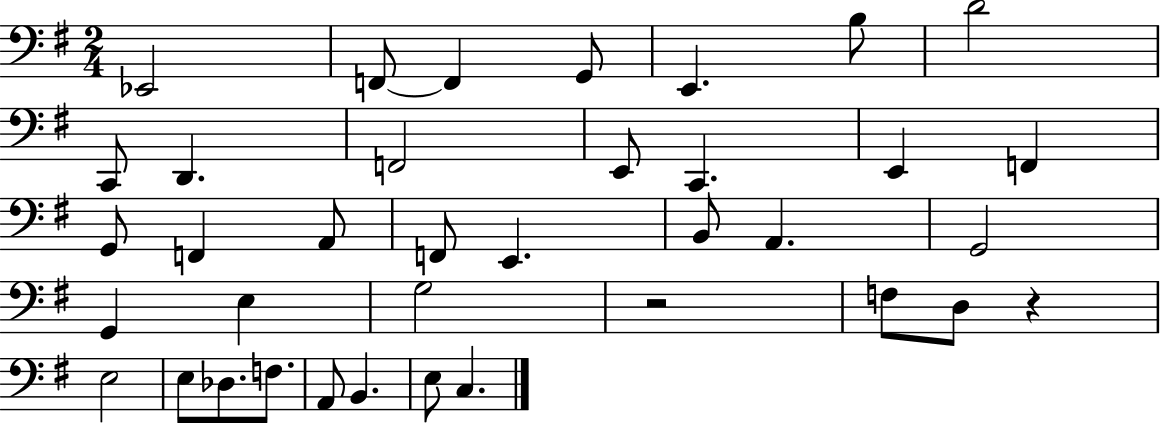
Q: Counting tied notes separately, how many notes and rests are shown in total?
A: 37